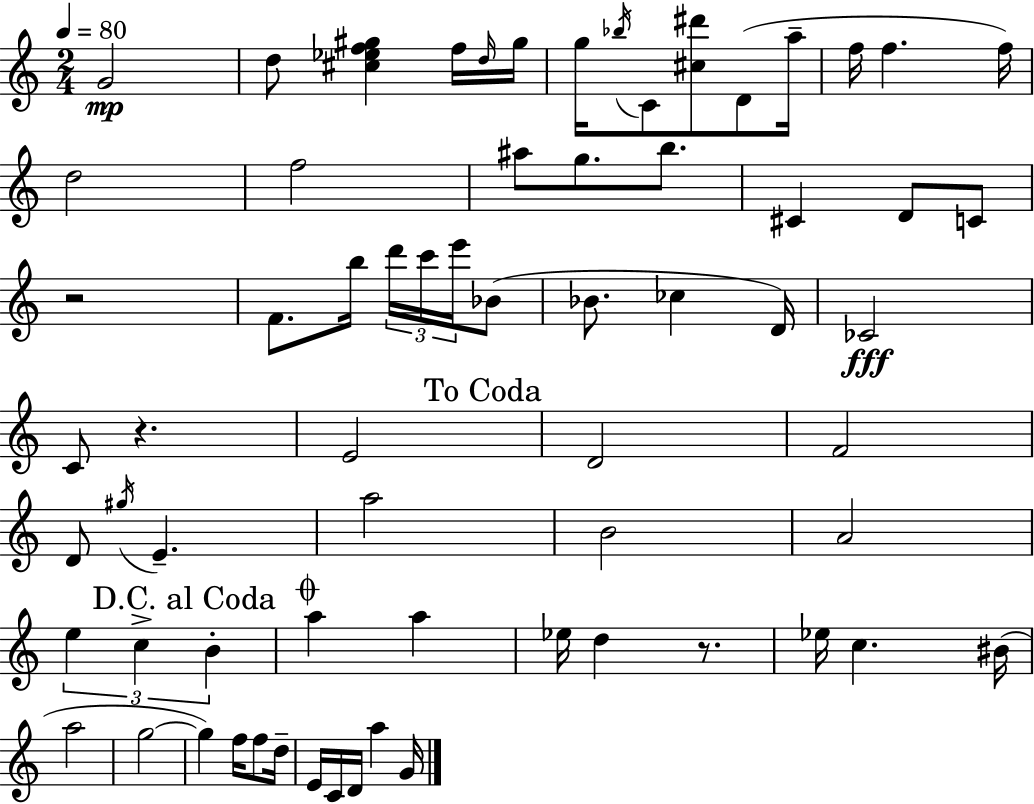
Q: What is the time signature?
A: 2/4